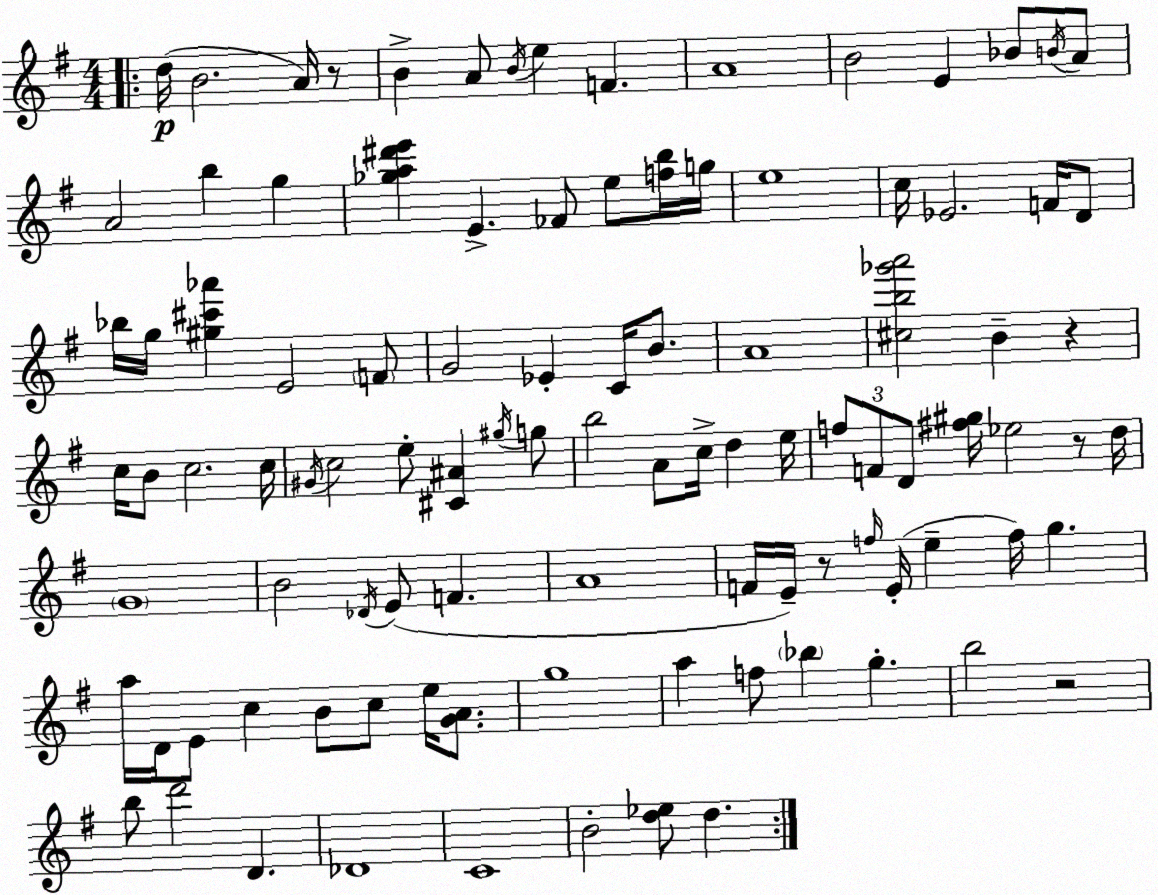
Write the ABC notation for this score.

X:1
T:
M:4/4
L:1/8
K:G
|: (!p!d/2 B6 A/2) z | !accent!B2 A {/B/2} e2 =F3 | A8 | B4 E2 _B {/=B/2} A |
A4 b2 g2 | [_ga^d'e']2 !accent!E3 _F e [=fb]/2 =g/2 | e8 | c/2 _E6 =F/2 D |
_b/2 g/2 [^g^c'_a']2 E4 =F | G4 ._E2 C/2 B3/2 | A8 | [^cb_g'a']4 !tenuto!B2 z2 |
c/2 B c6 c/2 | {/^G/2} c4 .e [^C^A]2 {/^g/2} =g | b4 A !accent!c/2 d2 e/2 | (3=f =F D [^f^g]/2 _e4 z d/2 |
G8 | B4 {/_D/2} (E =F3 | A8 | =F/2 !tenuto!E/2) z {=f/2} (.E/2 !tenuto!e2 =f/2) g3 |
a/2 D/2 E c2 B c e/2 [GA]3/2 | g8 | a2 =f _b2 .g3 | b4 z4 |
b d'4 D3 | _D8 | C8 | .B4 [d_e] d3 :|